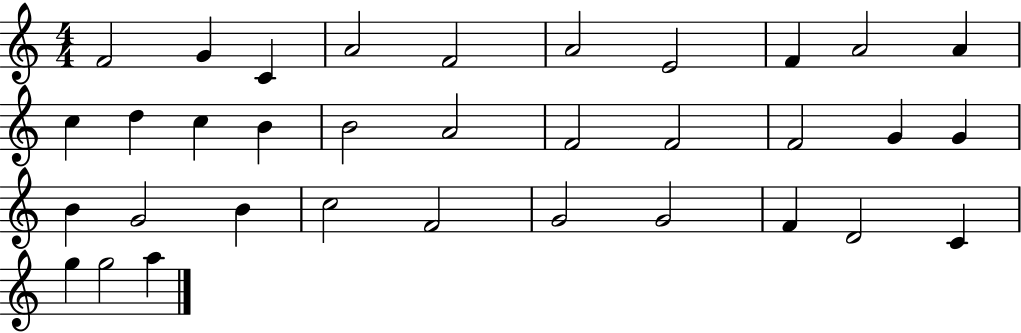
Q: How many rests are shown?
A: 0